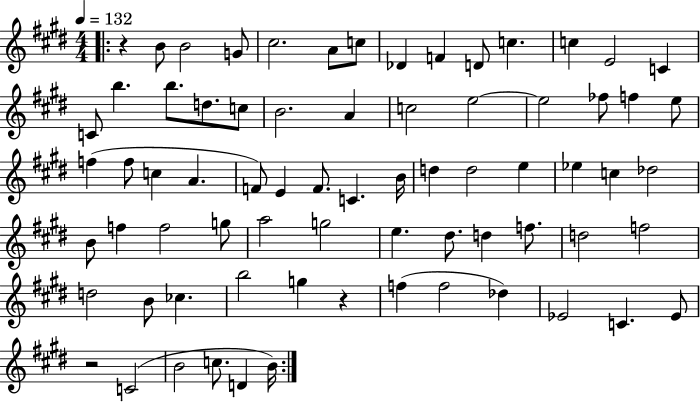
R/q B4/e B4/h G4/e C#5/h. A4/e C5/e Db4/q F4/q D4/e C5/q. C5/q E4/h C4/q C4/e B5/q. B5/e. D5/e. C5/e B4/h. A4/q C5/h E5/h E5/h Fb5/e F5/q E5/e F5/q F5/e C5/q A4/q. F4/e E4/q F4/e. C4/q. B4/s D5/q D5/h E5/q Eb5/q C5/q Db5/h B4/e F5/q F5/h G5/e A5/h G5/h E5/q. D#5/e. D5/q F5/e. D5/h F5/h D5/h B4/e Cb5/q. B5/h G5/q R/q F5/q F5/h Db5/q Eb4/h C4/q. Eb4/e R/h C4/h B4/h C5/e. D4/q B4/s